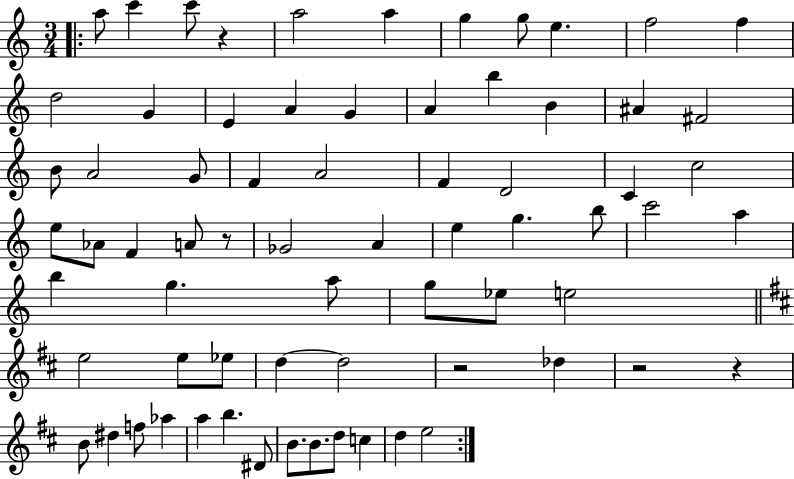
X:1
T:
M:3/4
L:1/8
K:C
|: a c'2 c' z2 | a4 a2 | g2 g e3 | f4 f2 |
d4 G2 | E2 A2 G2 | A2 b2 B2 | ^A2 ^F4 |
B A4 G | F2 A4 | F2 D4 | C2 c4 |
e _A F2 =A z | _G4 A2 | e2 g3 b | c'4 a2 |
b2 g3 a | g _e =e4 ||
K:D
e4 e _e | d2- d4 | z4 _d2 | z4 z2 |
B ^d2 =f _a2 | a2 b3 ^D | B3/2 B3/2 d =c2 | d2 e4 :|